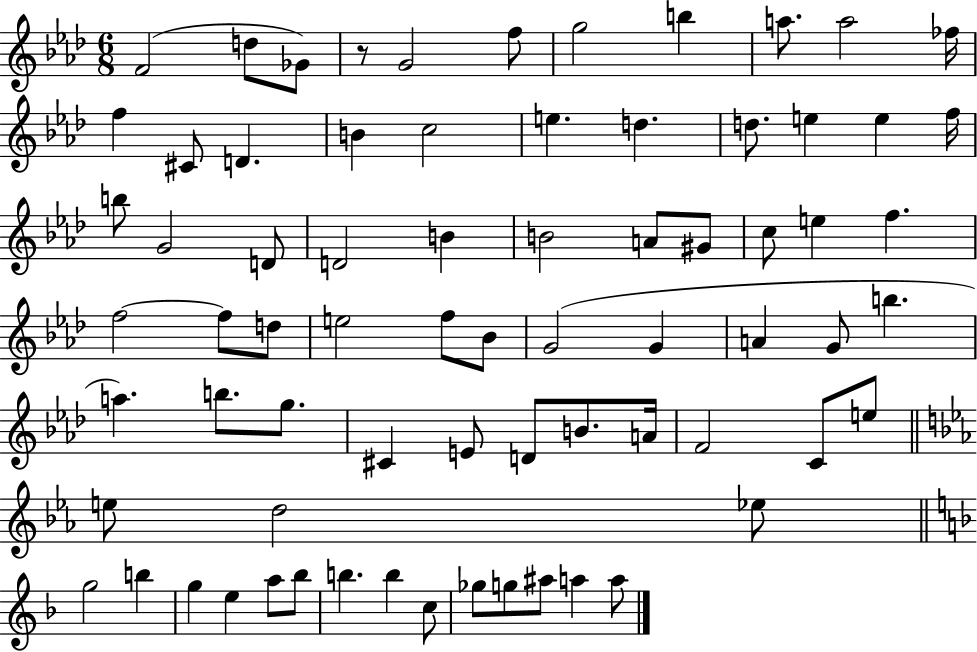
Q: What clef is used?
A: treble